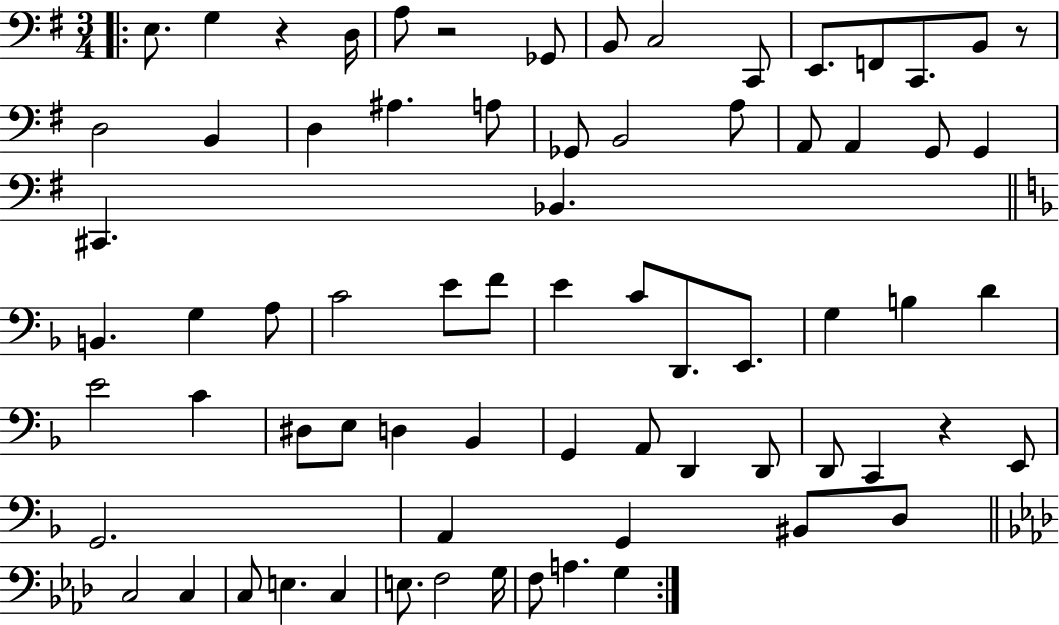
E3/e. G3/q R/q D3/s A3/e R/h Gb2/e B2/e C3/h C2/e E2/e. F2/e C2/e. B2/e R/e D3/h B2/q D3/q A#3/q. A3/e Gb2/e B2/h A3/e A2/e A2/q G2/e G2/q C#2/q. Bb2/q. B2/q. G3/q A3/e C4/h E4/e F4/e E4/q C4/e D2/e. E2/e. G3/q B3/q D4/q E4/h C4/q D#3/e E3/e D3/q Bb2/q G2/q A2/e D2/q D2/e D2/e C2/q R/q E2/e G2/h. A2/q G2/q B#2/e D3/e C3/h C3/q C3/e E3/q. C3/q E3/e. F3/h G3/s F3/e A3/q. G3/q